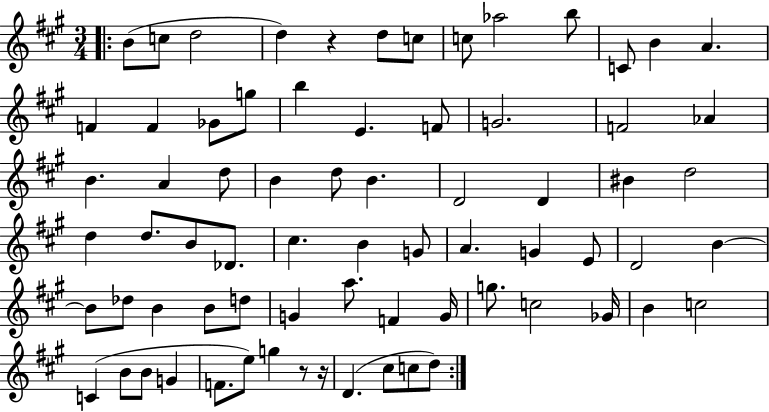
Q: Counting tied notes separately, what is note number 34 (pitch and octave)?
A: D5